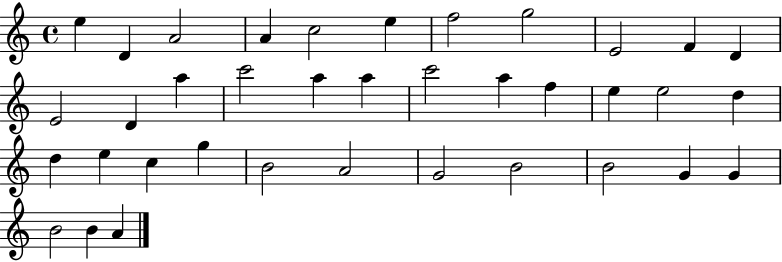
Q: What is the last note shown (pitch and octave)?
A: A4